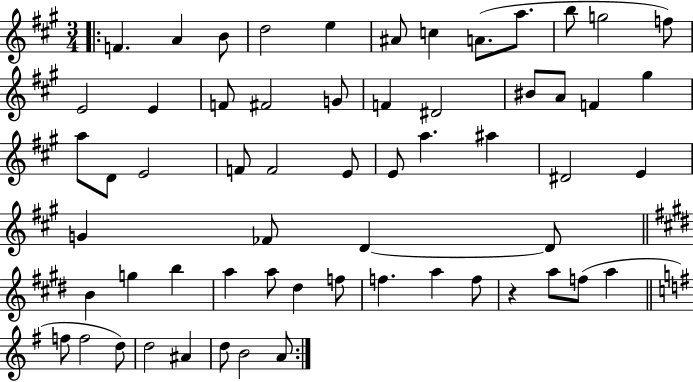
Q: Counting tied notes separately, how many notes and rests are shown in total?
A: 60